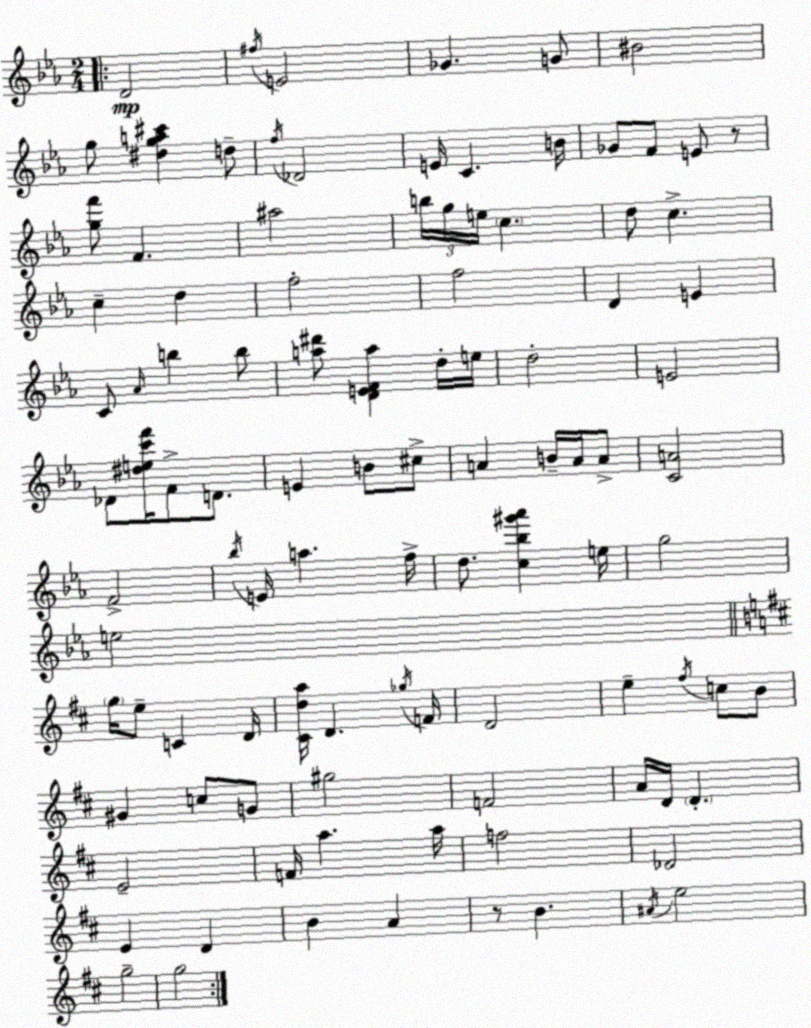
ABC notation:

X:1
T:
M:2/4
L:1/8
K:Cm
|: !mp!D4 | {/^f/2} =E4 | _G3 =G | ^B4 |
g [^dg=a^c']2 !tenuto!=d | {/f/2} _D4 | =E/2 C3 =B/2 | _G F =E z |
[gf'] F3 | ^a4 | (3=b/2 g/2 =e/2 c3 | d !accent!c3 |
!tenuto!c2 d2 | .f4 | f4 | D2 =E2 |
C {A/2} =b2 =b | [=a^d'] [=D=EF=a]2 .=d/2 =e/2 | .d4 | =E4 |
_D [^d=ec'f']/2 !accent!F =D3/2 | =E2 =B !accent!^c | =A2 !tenuto!=B/2 =A/2 !accent!=A | [C=A]4 |
!accent!F4 | {/b/2} =E/2 =a3 !accent!f/2 | d3/2 [cb^g'a']2 =e/2 | g4 |
=e4 ||
K:Bm
g/2 !tenuto!e =C2 D/2 | [Cda]/2 D3 {/_g/2} =F/2 | D4 | !tenuto!e2 {/f/2} =c B |
^G2 =c =G | ^g4 | =F4 | A/2 D/2 .D3 |
!tenuto!E4 | =F/2 a3 a/2 | =f4 | _D4 |
E2 D2 | B2 A2 | z B3 | {/^A/2} e4 |
!tenuto!g4 | g4 :|